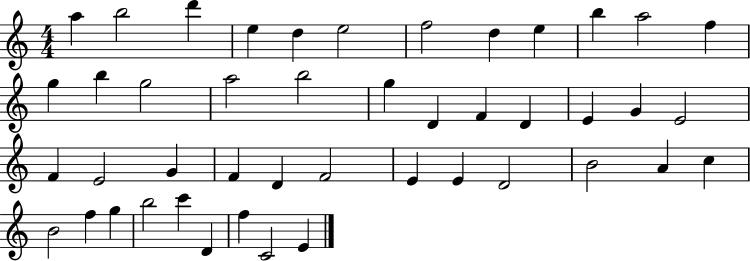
{
  \clef treble
  \numericTimeSignature
  \time 4/4
  \key c \major
  a''4 b''2 d'''4 | e''4 d''4 e''2 | f''2 d''4 e''4 | b''4 a''2 f''4 | \break g''4 b''4 g''2 | a''2 b''2 | g''4 d'4 f'4 d'4 | e'4 g'4 e'2 | \break f'4 e'2 g'4 | f'4 d'4 f'2 | e'4 e'4 d'2 | b'2 a'4 c''4 | \break b'2 f''4 g''4 | b''2 c'''4 d'4 | f''4 c'2 e'4 | \bar "|."
}